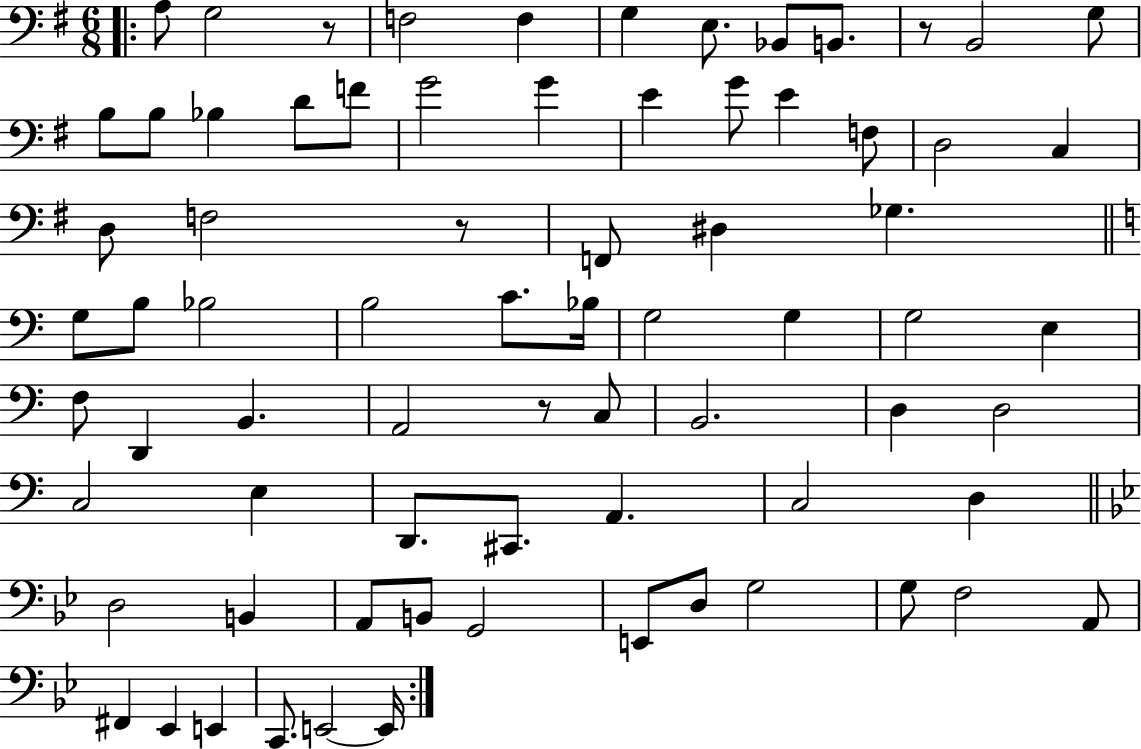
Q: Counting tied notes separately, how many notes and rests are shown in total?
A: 74